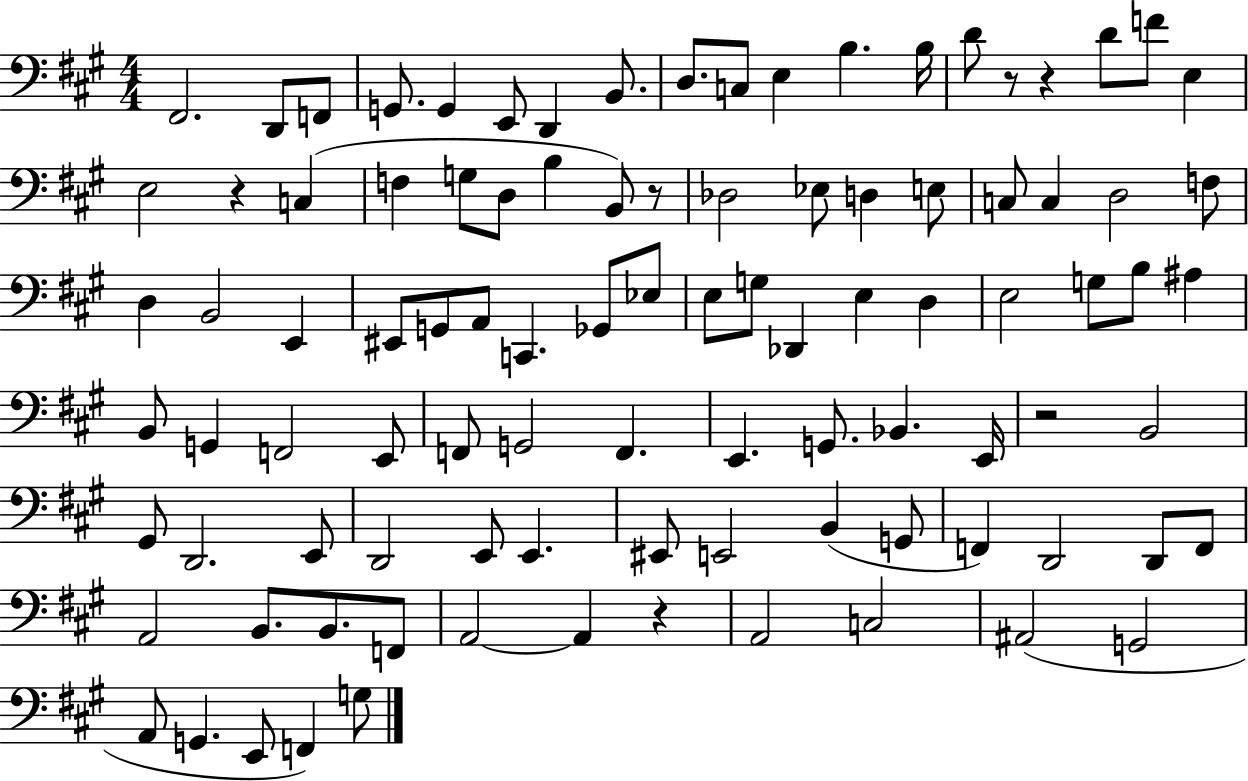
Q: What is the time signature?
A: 4/4